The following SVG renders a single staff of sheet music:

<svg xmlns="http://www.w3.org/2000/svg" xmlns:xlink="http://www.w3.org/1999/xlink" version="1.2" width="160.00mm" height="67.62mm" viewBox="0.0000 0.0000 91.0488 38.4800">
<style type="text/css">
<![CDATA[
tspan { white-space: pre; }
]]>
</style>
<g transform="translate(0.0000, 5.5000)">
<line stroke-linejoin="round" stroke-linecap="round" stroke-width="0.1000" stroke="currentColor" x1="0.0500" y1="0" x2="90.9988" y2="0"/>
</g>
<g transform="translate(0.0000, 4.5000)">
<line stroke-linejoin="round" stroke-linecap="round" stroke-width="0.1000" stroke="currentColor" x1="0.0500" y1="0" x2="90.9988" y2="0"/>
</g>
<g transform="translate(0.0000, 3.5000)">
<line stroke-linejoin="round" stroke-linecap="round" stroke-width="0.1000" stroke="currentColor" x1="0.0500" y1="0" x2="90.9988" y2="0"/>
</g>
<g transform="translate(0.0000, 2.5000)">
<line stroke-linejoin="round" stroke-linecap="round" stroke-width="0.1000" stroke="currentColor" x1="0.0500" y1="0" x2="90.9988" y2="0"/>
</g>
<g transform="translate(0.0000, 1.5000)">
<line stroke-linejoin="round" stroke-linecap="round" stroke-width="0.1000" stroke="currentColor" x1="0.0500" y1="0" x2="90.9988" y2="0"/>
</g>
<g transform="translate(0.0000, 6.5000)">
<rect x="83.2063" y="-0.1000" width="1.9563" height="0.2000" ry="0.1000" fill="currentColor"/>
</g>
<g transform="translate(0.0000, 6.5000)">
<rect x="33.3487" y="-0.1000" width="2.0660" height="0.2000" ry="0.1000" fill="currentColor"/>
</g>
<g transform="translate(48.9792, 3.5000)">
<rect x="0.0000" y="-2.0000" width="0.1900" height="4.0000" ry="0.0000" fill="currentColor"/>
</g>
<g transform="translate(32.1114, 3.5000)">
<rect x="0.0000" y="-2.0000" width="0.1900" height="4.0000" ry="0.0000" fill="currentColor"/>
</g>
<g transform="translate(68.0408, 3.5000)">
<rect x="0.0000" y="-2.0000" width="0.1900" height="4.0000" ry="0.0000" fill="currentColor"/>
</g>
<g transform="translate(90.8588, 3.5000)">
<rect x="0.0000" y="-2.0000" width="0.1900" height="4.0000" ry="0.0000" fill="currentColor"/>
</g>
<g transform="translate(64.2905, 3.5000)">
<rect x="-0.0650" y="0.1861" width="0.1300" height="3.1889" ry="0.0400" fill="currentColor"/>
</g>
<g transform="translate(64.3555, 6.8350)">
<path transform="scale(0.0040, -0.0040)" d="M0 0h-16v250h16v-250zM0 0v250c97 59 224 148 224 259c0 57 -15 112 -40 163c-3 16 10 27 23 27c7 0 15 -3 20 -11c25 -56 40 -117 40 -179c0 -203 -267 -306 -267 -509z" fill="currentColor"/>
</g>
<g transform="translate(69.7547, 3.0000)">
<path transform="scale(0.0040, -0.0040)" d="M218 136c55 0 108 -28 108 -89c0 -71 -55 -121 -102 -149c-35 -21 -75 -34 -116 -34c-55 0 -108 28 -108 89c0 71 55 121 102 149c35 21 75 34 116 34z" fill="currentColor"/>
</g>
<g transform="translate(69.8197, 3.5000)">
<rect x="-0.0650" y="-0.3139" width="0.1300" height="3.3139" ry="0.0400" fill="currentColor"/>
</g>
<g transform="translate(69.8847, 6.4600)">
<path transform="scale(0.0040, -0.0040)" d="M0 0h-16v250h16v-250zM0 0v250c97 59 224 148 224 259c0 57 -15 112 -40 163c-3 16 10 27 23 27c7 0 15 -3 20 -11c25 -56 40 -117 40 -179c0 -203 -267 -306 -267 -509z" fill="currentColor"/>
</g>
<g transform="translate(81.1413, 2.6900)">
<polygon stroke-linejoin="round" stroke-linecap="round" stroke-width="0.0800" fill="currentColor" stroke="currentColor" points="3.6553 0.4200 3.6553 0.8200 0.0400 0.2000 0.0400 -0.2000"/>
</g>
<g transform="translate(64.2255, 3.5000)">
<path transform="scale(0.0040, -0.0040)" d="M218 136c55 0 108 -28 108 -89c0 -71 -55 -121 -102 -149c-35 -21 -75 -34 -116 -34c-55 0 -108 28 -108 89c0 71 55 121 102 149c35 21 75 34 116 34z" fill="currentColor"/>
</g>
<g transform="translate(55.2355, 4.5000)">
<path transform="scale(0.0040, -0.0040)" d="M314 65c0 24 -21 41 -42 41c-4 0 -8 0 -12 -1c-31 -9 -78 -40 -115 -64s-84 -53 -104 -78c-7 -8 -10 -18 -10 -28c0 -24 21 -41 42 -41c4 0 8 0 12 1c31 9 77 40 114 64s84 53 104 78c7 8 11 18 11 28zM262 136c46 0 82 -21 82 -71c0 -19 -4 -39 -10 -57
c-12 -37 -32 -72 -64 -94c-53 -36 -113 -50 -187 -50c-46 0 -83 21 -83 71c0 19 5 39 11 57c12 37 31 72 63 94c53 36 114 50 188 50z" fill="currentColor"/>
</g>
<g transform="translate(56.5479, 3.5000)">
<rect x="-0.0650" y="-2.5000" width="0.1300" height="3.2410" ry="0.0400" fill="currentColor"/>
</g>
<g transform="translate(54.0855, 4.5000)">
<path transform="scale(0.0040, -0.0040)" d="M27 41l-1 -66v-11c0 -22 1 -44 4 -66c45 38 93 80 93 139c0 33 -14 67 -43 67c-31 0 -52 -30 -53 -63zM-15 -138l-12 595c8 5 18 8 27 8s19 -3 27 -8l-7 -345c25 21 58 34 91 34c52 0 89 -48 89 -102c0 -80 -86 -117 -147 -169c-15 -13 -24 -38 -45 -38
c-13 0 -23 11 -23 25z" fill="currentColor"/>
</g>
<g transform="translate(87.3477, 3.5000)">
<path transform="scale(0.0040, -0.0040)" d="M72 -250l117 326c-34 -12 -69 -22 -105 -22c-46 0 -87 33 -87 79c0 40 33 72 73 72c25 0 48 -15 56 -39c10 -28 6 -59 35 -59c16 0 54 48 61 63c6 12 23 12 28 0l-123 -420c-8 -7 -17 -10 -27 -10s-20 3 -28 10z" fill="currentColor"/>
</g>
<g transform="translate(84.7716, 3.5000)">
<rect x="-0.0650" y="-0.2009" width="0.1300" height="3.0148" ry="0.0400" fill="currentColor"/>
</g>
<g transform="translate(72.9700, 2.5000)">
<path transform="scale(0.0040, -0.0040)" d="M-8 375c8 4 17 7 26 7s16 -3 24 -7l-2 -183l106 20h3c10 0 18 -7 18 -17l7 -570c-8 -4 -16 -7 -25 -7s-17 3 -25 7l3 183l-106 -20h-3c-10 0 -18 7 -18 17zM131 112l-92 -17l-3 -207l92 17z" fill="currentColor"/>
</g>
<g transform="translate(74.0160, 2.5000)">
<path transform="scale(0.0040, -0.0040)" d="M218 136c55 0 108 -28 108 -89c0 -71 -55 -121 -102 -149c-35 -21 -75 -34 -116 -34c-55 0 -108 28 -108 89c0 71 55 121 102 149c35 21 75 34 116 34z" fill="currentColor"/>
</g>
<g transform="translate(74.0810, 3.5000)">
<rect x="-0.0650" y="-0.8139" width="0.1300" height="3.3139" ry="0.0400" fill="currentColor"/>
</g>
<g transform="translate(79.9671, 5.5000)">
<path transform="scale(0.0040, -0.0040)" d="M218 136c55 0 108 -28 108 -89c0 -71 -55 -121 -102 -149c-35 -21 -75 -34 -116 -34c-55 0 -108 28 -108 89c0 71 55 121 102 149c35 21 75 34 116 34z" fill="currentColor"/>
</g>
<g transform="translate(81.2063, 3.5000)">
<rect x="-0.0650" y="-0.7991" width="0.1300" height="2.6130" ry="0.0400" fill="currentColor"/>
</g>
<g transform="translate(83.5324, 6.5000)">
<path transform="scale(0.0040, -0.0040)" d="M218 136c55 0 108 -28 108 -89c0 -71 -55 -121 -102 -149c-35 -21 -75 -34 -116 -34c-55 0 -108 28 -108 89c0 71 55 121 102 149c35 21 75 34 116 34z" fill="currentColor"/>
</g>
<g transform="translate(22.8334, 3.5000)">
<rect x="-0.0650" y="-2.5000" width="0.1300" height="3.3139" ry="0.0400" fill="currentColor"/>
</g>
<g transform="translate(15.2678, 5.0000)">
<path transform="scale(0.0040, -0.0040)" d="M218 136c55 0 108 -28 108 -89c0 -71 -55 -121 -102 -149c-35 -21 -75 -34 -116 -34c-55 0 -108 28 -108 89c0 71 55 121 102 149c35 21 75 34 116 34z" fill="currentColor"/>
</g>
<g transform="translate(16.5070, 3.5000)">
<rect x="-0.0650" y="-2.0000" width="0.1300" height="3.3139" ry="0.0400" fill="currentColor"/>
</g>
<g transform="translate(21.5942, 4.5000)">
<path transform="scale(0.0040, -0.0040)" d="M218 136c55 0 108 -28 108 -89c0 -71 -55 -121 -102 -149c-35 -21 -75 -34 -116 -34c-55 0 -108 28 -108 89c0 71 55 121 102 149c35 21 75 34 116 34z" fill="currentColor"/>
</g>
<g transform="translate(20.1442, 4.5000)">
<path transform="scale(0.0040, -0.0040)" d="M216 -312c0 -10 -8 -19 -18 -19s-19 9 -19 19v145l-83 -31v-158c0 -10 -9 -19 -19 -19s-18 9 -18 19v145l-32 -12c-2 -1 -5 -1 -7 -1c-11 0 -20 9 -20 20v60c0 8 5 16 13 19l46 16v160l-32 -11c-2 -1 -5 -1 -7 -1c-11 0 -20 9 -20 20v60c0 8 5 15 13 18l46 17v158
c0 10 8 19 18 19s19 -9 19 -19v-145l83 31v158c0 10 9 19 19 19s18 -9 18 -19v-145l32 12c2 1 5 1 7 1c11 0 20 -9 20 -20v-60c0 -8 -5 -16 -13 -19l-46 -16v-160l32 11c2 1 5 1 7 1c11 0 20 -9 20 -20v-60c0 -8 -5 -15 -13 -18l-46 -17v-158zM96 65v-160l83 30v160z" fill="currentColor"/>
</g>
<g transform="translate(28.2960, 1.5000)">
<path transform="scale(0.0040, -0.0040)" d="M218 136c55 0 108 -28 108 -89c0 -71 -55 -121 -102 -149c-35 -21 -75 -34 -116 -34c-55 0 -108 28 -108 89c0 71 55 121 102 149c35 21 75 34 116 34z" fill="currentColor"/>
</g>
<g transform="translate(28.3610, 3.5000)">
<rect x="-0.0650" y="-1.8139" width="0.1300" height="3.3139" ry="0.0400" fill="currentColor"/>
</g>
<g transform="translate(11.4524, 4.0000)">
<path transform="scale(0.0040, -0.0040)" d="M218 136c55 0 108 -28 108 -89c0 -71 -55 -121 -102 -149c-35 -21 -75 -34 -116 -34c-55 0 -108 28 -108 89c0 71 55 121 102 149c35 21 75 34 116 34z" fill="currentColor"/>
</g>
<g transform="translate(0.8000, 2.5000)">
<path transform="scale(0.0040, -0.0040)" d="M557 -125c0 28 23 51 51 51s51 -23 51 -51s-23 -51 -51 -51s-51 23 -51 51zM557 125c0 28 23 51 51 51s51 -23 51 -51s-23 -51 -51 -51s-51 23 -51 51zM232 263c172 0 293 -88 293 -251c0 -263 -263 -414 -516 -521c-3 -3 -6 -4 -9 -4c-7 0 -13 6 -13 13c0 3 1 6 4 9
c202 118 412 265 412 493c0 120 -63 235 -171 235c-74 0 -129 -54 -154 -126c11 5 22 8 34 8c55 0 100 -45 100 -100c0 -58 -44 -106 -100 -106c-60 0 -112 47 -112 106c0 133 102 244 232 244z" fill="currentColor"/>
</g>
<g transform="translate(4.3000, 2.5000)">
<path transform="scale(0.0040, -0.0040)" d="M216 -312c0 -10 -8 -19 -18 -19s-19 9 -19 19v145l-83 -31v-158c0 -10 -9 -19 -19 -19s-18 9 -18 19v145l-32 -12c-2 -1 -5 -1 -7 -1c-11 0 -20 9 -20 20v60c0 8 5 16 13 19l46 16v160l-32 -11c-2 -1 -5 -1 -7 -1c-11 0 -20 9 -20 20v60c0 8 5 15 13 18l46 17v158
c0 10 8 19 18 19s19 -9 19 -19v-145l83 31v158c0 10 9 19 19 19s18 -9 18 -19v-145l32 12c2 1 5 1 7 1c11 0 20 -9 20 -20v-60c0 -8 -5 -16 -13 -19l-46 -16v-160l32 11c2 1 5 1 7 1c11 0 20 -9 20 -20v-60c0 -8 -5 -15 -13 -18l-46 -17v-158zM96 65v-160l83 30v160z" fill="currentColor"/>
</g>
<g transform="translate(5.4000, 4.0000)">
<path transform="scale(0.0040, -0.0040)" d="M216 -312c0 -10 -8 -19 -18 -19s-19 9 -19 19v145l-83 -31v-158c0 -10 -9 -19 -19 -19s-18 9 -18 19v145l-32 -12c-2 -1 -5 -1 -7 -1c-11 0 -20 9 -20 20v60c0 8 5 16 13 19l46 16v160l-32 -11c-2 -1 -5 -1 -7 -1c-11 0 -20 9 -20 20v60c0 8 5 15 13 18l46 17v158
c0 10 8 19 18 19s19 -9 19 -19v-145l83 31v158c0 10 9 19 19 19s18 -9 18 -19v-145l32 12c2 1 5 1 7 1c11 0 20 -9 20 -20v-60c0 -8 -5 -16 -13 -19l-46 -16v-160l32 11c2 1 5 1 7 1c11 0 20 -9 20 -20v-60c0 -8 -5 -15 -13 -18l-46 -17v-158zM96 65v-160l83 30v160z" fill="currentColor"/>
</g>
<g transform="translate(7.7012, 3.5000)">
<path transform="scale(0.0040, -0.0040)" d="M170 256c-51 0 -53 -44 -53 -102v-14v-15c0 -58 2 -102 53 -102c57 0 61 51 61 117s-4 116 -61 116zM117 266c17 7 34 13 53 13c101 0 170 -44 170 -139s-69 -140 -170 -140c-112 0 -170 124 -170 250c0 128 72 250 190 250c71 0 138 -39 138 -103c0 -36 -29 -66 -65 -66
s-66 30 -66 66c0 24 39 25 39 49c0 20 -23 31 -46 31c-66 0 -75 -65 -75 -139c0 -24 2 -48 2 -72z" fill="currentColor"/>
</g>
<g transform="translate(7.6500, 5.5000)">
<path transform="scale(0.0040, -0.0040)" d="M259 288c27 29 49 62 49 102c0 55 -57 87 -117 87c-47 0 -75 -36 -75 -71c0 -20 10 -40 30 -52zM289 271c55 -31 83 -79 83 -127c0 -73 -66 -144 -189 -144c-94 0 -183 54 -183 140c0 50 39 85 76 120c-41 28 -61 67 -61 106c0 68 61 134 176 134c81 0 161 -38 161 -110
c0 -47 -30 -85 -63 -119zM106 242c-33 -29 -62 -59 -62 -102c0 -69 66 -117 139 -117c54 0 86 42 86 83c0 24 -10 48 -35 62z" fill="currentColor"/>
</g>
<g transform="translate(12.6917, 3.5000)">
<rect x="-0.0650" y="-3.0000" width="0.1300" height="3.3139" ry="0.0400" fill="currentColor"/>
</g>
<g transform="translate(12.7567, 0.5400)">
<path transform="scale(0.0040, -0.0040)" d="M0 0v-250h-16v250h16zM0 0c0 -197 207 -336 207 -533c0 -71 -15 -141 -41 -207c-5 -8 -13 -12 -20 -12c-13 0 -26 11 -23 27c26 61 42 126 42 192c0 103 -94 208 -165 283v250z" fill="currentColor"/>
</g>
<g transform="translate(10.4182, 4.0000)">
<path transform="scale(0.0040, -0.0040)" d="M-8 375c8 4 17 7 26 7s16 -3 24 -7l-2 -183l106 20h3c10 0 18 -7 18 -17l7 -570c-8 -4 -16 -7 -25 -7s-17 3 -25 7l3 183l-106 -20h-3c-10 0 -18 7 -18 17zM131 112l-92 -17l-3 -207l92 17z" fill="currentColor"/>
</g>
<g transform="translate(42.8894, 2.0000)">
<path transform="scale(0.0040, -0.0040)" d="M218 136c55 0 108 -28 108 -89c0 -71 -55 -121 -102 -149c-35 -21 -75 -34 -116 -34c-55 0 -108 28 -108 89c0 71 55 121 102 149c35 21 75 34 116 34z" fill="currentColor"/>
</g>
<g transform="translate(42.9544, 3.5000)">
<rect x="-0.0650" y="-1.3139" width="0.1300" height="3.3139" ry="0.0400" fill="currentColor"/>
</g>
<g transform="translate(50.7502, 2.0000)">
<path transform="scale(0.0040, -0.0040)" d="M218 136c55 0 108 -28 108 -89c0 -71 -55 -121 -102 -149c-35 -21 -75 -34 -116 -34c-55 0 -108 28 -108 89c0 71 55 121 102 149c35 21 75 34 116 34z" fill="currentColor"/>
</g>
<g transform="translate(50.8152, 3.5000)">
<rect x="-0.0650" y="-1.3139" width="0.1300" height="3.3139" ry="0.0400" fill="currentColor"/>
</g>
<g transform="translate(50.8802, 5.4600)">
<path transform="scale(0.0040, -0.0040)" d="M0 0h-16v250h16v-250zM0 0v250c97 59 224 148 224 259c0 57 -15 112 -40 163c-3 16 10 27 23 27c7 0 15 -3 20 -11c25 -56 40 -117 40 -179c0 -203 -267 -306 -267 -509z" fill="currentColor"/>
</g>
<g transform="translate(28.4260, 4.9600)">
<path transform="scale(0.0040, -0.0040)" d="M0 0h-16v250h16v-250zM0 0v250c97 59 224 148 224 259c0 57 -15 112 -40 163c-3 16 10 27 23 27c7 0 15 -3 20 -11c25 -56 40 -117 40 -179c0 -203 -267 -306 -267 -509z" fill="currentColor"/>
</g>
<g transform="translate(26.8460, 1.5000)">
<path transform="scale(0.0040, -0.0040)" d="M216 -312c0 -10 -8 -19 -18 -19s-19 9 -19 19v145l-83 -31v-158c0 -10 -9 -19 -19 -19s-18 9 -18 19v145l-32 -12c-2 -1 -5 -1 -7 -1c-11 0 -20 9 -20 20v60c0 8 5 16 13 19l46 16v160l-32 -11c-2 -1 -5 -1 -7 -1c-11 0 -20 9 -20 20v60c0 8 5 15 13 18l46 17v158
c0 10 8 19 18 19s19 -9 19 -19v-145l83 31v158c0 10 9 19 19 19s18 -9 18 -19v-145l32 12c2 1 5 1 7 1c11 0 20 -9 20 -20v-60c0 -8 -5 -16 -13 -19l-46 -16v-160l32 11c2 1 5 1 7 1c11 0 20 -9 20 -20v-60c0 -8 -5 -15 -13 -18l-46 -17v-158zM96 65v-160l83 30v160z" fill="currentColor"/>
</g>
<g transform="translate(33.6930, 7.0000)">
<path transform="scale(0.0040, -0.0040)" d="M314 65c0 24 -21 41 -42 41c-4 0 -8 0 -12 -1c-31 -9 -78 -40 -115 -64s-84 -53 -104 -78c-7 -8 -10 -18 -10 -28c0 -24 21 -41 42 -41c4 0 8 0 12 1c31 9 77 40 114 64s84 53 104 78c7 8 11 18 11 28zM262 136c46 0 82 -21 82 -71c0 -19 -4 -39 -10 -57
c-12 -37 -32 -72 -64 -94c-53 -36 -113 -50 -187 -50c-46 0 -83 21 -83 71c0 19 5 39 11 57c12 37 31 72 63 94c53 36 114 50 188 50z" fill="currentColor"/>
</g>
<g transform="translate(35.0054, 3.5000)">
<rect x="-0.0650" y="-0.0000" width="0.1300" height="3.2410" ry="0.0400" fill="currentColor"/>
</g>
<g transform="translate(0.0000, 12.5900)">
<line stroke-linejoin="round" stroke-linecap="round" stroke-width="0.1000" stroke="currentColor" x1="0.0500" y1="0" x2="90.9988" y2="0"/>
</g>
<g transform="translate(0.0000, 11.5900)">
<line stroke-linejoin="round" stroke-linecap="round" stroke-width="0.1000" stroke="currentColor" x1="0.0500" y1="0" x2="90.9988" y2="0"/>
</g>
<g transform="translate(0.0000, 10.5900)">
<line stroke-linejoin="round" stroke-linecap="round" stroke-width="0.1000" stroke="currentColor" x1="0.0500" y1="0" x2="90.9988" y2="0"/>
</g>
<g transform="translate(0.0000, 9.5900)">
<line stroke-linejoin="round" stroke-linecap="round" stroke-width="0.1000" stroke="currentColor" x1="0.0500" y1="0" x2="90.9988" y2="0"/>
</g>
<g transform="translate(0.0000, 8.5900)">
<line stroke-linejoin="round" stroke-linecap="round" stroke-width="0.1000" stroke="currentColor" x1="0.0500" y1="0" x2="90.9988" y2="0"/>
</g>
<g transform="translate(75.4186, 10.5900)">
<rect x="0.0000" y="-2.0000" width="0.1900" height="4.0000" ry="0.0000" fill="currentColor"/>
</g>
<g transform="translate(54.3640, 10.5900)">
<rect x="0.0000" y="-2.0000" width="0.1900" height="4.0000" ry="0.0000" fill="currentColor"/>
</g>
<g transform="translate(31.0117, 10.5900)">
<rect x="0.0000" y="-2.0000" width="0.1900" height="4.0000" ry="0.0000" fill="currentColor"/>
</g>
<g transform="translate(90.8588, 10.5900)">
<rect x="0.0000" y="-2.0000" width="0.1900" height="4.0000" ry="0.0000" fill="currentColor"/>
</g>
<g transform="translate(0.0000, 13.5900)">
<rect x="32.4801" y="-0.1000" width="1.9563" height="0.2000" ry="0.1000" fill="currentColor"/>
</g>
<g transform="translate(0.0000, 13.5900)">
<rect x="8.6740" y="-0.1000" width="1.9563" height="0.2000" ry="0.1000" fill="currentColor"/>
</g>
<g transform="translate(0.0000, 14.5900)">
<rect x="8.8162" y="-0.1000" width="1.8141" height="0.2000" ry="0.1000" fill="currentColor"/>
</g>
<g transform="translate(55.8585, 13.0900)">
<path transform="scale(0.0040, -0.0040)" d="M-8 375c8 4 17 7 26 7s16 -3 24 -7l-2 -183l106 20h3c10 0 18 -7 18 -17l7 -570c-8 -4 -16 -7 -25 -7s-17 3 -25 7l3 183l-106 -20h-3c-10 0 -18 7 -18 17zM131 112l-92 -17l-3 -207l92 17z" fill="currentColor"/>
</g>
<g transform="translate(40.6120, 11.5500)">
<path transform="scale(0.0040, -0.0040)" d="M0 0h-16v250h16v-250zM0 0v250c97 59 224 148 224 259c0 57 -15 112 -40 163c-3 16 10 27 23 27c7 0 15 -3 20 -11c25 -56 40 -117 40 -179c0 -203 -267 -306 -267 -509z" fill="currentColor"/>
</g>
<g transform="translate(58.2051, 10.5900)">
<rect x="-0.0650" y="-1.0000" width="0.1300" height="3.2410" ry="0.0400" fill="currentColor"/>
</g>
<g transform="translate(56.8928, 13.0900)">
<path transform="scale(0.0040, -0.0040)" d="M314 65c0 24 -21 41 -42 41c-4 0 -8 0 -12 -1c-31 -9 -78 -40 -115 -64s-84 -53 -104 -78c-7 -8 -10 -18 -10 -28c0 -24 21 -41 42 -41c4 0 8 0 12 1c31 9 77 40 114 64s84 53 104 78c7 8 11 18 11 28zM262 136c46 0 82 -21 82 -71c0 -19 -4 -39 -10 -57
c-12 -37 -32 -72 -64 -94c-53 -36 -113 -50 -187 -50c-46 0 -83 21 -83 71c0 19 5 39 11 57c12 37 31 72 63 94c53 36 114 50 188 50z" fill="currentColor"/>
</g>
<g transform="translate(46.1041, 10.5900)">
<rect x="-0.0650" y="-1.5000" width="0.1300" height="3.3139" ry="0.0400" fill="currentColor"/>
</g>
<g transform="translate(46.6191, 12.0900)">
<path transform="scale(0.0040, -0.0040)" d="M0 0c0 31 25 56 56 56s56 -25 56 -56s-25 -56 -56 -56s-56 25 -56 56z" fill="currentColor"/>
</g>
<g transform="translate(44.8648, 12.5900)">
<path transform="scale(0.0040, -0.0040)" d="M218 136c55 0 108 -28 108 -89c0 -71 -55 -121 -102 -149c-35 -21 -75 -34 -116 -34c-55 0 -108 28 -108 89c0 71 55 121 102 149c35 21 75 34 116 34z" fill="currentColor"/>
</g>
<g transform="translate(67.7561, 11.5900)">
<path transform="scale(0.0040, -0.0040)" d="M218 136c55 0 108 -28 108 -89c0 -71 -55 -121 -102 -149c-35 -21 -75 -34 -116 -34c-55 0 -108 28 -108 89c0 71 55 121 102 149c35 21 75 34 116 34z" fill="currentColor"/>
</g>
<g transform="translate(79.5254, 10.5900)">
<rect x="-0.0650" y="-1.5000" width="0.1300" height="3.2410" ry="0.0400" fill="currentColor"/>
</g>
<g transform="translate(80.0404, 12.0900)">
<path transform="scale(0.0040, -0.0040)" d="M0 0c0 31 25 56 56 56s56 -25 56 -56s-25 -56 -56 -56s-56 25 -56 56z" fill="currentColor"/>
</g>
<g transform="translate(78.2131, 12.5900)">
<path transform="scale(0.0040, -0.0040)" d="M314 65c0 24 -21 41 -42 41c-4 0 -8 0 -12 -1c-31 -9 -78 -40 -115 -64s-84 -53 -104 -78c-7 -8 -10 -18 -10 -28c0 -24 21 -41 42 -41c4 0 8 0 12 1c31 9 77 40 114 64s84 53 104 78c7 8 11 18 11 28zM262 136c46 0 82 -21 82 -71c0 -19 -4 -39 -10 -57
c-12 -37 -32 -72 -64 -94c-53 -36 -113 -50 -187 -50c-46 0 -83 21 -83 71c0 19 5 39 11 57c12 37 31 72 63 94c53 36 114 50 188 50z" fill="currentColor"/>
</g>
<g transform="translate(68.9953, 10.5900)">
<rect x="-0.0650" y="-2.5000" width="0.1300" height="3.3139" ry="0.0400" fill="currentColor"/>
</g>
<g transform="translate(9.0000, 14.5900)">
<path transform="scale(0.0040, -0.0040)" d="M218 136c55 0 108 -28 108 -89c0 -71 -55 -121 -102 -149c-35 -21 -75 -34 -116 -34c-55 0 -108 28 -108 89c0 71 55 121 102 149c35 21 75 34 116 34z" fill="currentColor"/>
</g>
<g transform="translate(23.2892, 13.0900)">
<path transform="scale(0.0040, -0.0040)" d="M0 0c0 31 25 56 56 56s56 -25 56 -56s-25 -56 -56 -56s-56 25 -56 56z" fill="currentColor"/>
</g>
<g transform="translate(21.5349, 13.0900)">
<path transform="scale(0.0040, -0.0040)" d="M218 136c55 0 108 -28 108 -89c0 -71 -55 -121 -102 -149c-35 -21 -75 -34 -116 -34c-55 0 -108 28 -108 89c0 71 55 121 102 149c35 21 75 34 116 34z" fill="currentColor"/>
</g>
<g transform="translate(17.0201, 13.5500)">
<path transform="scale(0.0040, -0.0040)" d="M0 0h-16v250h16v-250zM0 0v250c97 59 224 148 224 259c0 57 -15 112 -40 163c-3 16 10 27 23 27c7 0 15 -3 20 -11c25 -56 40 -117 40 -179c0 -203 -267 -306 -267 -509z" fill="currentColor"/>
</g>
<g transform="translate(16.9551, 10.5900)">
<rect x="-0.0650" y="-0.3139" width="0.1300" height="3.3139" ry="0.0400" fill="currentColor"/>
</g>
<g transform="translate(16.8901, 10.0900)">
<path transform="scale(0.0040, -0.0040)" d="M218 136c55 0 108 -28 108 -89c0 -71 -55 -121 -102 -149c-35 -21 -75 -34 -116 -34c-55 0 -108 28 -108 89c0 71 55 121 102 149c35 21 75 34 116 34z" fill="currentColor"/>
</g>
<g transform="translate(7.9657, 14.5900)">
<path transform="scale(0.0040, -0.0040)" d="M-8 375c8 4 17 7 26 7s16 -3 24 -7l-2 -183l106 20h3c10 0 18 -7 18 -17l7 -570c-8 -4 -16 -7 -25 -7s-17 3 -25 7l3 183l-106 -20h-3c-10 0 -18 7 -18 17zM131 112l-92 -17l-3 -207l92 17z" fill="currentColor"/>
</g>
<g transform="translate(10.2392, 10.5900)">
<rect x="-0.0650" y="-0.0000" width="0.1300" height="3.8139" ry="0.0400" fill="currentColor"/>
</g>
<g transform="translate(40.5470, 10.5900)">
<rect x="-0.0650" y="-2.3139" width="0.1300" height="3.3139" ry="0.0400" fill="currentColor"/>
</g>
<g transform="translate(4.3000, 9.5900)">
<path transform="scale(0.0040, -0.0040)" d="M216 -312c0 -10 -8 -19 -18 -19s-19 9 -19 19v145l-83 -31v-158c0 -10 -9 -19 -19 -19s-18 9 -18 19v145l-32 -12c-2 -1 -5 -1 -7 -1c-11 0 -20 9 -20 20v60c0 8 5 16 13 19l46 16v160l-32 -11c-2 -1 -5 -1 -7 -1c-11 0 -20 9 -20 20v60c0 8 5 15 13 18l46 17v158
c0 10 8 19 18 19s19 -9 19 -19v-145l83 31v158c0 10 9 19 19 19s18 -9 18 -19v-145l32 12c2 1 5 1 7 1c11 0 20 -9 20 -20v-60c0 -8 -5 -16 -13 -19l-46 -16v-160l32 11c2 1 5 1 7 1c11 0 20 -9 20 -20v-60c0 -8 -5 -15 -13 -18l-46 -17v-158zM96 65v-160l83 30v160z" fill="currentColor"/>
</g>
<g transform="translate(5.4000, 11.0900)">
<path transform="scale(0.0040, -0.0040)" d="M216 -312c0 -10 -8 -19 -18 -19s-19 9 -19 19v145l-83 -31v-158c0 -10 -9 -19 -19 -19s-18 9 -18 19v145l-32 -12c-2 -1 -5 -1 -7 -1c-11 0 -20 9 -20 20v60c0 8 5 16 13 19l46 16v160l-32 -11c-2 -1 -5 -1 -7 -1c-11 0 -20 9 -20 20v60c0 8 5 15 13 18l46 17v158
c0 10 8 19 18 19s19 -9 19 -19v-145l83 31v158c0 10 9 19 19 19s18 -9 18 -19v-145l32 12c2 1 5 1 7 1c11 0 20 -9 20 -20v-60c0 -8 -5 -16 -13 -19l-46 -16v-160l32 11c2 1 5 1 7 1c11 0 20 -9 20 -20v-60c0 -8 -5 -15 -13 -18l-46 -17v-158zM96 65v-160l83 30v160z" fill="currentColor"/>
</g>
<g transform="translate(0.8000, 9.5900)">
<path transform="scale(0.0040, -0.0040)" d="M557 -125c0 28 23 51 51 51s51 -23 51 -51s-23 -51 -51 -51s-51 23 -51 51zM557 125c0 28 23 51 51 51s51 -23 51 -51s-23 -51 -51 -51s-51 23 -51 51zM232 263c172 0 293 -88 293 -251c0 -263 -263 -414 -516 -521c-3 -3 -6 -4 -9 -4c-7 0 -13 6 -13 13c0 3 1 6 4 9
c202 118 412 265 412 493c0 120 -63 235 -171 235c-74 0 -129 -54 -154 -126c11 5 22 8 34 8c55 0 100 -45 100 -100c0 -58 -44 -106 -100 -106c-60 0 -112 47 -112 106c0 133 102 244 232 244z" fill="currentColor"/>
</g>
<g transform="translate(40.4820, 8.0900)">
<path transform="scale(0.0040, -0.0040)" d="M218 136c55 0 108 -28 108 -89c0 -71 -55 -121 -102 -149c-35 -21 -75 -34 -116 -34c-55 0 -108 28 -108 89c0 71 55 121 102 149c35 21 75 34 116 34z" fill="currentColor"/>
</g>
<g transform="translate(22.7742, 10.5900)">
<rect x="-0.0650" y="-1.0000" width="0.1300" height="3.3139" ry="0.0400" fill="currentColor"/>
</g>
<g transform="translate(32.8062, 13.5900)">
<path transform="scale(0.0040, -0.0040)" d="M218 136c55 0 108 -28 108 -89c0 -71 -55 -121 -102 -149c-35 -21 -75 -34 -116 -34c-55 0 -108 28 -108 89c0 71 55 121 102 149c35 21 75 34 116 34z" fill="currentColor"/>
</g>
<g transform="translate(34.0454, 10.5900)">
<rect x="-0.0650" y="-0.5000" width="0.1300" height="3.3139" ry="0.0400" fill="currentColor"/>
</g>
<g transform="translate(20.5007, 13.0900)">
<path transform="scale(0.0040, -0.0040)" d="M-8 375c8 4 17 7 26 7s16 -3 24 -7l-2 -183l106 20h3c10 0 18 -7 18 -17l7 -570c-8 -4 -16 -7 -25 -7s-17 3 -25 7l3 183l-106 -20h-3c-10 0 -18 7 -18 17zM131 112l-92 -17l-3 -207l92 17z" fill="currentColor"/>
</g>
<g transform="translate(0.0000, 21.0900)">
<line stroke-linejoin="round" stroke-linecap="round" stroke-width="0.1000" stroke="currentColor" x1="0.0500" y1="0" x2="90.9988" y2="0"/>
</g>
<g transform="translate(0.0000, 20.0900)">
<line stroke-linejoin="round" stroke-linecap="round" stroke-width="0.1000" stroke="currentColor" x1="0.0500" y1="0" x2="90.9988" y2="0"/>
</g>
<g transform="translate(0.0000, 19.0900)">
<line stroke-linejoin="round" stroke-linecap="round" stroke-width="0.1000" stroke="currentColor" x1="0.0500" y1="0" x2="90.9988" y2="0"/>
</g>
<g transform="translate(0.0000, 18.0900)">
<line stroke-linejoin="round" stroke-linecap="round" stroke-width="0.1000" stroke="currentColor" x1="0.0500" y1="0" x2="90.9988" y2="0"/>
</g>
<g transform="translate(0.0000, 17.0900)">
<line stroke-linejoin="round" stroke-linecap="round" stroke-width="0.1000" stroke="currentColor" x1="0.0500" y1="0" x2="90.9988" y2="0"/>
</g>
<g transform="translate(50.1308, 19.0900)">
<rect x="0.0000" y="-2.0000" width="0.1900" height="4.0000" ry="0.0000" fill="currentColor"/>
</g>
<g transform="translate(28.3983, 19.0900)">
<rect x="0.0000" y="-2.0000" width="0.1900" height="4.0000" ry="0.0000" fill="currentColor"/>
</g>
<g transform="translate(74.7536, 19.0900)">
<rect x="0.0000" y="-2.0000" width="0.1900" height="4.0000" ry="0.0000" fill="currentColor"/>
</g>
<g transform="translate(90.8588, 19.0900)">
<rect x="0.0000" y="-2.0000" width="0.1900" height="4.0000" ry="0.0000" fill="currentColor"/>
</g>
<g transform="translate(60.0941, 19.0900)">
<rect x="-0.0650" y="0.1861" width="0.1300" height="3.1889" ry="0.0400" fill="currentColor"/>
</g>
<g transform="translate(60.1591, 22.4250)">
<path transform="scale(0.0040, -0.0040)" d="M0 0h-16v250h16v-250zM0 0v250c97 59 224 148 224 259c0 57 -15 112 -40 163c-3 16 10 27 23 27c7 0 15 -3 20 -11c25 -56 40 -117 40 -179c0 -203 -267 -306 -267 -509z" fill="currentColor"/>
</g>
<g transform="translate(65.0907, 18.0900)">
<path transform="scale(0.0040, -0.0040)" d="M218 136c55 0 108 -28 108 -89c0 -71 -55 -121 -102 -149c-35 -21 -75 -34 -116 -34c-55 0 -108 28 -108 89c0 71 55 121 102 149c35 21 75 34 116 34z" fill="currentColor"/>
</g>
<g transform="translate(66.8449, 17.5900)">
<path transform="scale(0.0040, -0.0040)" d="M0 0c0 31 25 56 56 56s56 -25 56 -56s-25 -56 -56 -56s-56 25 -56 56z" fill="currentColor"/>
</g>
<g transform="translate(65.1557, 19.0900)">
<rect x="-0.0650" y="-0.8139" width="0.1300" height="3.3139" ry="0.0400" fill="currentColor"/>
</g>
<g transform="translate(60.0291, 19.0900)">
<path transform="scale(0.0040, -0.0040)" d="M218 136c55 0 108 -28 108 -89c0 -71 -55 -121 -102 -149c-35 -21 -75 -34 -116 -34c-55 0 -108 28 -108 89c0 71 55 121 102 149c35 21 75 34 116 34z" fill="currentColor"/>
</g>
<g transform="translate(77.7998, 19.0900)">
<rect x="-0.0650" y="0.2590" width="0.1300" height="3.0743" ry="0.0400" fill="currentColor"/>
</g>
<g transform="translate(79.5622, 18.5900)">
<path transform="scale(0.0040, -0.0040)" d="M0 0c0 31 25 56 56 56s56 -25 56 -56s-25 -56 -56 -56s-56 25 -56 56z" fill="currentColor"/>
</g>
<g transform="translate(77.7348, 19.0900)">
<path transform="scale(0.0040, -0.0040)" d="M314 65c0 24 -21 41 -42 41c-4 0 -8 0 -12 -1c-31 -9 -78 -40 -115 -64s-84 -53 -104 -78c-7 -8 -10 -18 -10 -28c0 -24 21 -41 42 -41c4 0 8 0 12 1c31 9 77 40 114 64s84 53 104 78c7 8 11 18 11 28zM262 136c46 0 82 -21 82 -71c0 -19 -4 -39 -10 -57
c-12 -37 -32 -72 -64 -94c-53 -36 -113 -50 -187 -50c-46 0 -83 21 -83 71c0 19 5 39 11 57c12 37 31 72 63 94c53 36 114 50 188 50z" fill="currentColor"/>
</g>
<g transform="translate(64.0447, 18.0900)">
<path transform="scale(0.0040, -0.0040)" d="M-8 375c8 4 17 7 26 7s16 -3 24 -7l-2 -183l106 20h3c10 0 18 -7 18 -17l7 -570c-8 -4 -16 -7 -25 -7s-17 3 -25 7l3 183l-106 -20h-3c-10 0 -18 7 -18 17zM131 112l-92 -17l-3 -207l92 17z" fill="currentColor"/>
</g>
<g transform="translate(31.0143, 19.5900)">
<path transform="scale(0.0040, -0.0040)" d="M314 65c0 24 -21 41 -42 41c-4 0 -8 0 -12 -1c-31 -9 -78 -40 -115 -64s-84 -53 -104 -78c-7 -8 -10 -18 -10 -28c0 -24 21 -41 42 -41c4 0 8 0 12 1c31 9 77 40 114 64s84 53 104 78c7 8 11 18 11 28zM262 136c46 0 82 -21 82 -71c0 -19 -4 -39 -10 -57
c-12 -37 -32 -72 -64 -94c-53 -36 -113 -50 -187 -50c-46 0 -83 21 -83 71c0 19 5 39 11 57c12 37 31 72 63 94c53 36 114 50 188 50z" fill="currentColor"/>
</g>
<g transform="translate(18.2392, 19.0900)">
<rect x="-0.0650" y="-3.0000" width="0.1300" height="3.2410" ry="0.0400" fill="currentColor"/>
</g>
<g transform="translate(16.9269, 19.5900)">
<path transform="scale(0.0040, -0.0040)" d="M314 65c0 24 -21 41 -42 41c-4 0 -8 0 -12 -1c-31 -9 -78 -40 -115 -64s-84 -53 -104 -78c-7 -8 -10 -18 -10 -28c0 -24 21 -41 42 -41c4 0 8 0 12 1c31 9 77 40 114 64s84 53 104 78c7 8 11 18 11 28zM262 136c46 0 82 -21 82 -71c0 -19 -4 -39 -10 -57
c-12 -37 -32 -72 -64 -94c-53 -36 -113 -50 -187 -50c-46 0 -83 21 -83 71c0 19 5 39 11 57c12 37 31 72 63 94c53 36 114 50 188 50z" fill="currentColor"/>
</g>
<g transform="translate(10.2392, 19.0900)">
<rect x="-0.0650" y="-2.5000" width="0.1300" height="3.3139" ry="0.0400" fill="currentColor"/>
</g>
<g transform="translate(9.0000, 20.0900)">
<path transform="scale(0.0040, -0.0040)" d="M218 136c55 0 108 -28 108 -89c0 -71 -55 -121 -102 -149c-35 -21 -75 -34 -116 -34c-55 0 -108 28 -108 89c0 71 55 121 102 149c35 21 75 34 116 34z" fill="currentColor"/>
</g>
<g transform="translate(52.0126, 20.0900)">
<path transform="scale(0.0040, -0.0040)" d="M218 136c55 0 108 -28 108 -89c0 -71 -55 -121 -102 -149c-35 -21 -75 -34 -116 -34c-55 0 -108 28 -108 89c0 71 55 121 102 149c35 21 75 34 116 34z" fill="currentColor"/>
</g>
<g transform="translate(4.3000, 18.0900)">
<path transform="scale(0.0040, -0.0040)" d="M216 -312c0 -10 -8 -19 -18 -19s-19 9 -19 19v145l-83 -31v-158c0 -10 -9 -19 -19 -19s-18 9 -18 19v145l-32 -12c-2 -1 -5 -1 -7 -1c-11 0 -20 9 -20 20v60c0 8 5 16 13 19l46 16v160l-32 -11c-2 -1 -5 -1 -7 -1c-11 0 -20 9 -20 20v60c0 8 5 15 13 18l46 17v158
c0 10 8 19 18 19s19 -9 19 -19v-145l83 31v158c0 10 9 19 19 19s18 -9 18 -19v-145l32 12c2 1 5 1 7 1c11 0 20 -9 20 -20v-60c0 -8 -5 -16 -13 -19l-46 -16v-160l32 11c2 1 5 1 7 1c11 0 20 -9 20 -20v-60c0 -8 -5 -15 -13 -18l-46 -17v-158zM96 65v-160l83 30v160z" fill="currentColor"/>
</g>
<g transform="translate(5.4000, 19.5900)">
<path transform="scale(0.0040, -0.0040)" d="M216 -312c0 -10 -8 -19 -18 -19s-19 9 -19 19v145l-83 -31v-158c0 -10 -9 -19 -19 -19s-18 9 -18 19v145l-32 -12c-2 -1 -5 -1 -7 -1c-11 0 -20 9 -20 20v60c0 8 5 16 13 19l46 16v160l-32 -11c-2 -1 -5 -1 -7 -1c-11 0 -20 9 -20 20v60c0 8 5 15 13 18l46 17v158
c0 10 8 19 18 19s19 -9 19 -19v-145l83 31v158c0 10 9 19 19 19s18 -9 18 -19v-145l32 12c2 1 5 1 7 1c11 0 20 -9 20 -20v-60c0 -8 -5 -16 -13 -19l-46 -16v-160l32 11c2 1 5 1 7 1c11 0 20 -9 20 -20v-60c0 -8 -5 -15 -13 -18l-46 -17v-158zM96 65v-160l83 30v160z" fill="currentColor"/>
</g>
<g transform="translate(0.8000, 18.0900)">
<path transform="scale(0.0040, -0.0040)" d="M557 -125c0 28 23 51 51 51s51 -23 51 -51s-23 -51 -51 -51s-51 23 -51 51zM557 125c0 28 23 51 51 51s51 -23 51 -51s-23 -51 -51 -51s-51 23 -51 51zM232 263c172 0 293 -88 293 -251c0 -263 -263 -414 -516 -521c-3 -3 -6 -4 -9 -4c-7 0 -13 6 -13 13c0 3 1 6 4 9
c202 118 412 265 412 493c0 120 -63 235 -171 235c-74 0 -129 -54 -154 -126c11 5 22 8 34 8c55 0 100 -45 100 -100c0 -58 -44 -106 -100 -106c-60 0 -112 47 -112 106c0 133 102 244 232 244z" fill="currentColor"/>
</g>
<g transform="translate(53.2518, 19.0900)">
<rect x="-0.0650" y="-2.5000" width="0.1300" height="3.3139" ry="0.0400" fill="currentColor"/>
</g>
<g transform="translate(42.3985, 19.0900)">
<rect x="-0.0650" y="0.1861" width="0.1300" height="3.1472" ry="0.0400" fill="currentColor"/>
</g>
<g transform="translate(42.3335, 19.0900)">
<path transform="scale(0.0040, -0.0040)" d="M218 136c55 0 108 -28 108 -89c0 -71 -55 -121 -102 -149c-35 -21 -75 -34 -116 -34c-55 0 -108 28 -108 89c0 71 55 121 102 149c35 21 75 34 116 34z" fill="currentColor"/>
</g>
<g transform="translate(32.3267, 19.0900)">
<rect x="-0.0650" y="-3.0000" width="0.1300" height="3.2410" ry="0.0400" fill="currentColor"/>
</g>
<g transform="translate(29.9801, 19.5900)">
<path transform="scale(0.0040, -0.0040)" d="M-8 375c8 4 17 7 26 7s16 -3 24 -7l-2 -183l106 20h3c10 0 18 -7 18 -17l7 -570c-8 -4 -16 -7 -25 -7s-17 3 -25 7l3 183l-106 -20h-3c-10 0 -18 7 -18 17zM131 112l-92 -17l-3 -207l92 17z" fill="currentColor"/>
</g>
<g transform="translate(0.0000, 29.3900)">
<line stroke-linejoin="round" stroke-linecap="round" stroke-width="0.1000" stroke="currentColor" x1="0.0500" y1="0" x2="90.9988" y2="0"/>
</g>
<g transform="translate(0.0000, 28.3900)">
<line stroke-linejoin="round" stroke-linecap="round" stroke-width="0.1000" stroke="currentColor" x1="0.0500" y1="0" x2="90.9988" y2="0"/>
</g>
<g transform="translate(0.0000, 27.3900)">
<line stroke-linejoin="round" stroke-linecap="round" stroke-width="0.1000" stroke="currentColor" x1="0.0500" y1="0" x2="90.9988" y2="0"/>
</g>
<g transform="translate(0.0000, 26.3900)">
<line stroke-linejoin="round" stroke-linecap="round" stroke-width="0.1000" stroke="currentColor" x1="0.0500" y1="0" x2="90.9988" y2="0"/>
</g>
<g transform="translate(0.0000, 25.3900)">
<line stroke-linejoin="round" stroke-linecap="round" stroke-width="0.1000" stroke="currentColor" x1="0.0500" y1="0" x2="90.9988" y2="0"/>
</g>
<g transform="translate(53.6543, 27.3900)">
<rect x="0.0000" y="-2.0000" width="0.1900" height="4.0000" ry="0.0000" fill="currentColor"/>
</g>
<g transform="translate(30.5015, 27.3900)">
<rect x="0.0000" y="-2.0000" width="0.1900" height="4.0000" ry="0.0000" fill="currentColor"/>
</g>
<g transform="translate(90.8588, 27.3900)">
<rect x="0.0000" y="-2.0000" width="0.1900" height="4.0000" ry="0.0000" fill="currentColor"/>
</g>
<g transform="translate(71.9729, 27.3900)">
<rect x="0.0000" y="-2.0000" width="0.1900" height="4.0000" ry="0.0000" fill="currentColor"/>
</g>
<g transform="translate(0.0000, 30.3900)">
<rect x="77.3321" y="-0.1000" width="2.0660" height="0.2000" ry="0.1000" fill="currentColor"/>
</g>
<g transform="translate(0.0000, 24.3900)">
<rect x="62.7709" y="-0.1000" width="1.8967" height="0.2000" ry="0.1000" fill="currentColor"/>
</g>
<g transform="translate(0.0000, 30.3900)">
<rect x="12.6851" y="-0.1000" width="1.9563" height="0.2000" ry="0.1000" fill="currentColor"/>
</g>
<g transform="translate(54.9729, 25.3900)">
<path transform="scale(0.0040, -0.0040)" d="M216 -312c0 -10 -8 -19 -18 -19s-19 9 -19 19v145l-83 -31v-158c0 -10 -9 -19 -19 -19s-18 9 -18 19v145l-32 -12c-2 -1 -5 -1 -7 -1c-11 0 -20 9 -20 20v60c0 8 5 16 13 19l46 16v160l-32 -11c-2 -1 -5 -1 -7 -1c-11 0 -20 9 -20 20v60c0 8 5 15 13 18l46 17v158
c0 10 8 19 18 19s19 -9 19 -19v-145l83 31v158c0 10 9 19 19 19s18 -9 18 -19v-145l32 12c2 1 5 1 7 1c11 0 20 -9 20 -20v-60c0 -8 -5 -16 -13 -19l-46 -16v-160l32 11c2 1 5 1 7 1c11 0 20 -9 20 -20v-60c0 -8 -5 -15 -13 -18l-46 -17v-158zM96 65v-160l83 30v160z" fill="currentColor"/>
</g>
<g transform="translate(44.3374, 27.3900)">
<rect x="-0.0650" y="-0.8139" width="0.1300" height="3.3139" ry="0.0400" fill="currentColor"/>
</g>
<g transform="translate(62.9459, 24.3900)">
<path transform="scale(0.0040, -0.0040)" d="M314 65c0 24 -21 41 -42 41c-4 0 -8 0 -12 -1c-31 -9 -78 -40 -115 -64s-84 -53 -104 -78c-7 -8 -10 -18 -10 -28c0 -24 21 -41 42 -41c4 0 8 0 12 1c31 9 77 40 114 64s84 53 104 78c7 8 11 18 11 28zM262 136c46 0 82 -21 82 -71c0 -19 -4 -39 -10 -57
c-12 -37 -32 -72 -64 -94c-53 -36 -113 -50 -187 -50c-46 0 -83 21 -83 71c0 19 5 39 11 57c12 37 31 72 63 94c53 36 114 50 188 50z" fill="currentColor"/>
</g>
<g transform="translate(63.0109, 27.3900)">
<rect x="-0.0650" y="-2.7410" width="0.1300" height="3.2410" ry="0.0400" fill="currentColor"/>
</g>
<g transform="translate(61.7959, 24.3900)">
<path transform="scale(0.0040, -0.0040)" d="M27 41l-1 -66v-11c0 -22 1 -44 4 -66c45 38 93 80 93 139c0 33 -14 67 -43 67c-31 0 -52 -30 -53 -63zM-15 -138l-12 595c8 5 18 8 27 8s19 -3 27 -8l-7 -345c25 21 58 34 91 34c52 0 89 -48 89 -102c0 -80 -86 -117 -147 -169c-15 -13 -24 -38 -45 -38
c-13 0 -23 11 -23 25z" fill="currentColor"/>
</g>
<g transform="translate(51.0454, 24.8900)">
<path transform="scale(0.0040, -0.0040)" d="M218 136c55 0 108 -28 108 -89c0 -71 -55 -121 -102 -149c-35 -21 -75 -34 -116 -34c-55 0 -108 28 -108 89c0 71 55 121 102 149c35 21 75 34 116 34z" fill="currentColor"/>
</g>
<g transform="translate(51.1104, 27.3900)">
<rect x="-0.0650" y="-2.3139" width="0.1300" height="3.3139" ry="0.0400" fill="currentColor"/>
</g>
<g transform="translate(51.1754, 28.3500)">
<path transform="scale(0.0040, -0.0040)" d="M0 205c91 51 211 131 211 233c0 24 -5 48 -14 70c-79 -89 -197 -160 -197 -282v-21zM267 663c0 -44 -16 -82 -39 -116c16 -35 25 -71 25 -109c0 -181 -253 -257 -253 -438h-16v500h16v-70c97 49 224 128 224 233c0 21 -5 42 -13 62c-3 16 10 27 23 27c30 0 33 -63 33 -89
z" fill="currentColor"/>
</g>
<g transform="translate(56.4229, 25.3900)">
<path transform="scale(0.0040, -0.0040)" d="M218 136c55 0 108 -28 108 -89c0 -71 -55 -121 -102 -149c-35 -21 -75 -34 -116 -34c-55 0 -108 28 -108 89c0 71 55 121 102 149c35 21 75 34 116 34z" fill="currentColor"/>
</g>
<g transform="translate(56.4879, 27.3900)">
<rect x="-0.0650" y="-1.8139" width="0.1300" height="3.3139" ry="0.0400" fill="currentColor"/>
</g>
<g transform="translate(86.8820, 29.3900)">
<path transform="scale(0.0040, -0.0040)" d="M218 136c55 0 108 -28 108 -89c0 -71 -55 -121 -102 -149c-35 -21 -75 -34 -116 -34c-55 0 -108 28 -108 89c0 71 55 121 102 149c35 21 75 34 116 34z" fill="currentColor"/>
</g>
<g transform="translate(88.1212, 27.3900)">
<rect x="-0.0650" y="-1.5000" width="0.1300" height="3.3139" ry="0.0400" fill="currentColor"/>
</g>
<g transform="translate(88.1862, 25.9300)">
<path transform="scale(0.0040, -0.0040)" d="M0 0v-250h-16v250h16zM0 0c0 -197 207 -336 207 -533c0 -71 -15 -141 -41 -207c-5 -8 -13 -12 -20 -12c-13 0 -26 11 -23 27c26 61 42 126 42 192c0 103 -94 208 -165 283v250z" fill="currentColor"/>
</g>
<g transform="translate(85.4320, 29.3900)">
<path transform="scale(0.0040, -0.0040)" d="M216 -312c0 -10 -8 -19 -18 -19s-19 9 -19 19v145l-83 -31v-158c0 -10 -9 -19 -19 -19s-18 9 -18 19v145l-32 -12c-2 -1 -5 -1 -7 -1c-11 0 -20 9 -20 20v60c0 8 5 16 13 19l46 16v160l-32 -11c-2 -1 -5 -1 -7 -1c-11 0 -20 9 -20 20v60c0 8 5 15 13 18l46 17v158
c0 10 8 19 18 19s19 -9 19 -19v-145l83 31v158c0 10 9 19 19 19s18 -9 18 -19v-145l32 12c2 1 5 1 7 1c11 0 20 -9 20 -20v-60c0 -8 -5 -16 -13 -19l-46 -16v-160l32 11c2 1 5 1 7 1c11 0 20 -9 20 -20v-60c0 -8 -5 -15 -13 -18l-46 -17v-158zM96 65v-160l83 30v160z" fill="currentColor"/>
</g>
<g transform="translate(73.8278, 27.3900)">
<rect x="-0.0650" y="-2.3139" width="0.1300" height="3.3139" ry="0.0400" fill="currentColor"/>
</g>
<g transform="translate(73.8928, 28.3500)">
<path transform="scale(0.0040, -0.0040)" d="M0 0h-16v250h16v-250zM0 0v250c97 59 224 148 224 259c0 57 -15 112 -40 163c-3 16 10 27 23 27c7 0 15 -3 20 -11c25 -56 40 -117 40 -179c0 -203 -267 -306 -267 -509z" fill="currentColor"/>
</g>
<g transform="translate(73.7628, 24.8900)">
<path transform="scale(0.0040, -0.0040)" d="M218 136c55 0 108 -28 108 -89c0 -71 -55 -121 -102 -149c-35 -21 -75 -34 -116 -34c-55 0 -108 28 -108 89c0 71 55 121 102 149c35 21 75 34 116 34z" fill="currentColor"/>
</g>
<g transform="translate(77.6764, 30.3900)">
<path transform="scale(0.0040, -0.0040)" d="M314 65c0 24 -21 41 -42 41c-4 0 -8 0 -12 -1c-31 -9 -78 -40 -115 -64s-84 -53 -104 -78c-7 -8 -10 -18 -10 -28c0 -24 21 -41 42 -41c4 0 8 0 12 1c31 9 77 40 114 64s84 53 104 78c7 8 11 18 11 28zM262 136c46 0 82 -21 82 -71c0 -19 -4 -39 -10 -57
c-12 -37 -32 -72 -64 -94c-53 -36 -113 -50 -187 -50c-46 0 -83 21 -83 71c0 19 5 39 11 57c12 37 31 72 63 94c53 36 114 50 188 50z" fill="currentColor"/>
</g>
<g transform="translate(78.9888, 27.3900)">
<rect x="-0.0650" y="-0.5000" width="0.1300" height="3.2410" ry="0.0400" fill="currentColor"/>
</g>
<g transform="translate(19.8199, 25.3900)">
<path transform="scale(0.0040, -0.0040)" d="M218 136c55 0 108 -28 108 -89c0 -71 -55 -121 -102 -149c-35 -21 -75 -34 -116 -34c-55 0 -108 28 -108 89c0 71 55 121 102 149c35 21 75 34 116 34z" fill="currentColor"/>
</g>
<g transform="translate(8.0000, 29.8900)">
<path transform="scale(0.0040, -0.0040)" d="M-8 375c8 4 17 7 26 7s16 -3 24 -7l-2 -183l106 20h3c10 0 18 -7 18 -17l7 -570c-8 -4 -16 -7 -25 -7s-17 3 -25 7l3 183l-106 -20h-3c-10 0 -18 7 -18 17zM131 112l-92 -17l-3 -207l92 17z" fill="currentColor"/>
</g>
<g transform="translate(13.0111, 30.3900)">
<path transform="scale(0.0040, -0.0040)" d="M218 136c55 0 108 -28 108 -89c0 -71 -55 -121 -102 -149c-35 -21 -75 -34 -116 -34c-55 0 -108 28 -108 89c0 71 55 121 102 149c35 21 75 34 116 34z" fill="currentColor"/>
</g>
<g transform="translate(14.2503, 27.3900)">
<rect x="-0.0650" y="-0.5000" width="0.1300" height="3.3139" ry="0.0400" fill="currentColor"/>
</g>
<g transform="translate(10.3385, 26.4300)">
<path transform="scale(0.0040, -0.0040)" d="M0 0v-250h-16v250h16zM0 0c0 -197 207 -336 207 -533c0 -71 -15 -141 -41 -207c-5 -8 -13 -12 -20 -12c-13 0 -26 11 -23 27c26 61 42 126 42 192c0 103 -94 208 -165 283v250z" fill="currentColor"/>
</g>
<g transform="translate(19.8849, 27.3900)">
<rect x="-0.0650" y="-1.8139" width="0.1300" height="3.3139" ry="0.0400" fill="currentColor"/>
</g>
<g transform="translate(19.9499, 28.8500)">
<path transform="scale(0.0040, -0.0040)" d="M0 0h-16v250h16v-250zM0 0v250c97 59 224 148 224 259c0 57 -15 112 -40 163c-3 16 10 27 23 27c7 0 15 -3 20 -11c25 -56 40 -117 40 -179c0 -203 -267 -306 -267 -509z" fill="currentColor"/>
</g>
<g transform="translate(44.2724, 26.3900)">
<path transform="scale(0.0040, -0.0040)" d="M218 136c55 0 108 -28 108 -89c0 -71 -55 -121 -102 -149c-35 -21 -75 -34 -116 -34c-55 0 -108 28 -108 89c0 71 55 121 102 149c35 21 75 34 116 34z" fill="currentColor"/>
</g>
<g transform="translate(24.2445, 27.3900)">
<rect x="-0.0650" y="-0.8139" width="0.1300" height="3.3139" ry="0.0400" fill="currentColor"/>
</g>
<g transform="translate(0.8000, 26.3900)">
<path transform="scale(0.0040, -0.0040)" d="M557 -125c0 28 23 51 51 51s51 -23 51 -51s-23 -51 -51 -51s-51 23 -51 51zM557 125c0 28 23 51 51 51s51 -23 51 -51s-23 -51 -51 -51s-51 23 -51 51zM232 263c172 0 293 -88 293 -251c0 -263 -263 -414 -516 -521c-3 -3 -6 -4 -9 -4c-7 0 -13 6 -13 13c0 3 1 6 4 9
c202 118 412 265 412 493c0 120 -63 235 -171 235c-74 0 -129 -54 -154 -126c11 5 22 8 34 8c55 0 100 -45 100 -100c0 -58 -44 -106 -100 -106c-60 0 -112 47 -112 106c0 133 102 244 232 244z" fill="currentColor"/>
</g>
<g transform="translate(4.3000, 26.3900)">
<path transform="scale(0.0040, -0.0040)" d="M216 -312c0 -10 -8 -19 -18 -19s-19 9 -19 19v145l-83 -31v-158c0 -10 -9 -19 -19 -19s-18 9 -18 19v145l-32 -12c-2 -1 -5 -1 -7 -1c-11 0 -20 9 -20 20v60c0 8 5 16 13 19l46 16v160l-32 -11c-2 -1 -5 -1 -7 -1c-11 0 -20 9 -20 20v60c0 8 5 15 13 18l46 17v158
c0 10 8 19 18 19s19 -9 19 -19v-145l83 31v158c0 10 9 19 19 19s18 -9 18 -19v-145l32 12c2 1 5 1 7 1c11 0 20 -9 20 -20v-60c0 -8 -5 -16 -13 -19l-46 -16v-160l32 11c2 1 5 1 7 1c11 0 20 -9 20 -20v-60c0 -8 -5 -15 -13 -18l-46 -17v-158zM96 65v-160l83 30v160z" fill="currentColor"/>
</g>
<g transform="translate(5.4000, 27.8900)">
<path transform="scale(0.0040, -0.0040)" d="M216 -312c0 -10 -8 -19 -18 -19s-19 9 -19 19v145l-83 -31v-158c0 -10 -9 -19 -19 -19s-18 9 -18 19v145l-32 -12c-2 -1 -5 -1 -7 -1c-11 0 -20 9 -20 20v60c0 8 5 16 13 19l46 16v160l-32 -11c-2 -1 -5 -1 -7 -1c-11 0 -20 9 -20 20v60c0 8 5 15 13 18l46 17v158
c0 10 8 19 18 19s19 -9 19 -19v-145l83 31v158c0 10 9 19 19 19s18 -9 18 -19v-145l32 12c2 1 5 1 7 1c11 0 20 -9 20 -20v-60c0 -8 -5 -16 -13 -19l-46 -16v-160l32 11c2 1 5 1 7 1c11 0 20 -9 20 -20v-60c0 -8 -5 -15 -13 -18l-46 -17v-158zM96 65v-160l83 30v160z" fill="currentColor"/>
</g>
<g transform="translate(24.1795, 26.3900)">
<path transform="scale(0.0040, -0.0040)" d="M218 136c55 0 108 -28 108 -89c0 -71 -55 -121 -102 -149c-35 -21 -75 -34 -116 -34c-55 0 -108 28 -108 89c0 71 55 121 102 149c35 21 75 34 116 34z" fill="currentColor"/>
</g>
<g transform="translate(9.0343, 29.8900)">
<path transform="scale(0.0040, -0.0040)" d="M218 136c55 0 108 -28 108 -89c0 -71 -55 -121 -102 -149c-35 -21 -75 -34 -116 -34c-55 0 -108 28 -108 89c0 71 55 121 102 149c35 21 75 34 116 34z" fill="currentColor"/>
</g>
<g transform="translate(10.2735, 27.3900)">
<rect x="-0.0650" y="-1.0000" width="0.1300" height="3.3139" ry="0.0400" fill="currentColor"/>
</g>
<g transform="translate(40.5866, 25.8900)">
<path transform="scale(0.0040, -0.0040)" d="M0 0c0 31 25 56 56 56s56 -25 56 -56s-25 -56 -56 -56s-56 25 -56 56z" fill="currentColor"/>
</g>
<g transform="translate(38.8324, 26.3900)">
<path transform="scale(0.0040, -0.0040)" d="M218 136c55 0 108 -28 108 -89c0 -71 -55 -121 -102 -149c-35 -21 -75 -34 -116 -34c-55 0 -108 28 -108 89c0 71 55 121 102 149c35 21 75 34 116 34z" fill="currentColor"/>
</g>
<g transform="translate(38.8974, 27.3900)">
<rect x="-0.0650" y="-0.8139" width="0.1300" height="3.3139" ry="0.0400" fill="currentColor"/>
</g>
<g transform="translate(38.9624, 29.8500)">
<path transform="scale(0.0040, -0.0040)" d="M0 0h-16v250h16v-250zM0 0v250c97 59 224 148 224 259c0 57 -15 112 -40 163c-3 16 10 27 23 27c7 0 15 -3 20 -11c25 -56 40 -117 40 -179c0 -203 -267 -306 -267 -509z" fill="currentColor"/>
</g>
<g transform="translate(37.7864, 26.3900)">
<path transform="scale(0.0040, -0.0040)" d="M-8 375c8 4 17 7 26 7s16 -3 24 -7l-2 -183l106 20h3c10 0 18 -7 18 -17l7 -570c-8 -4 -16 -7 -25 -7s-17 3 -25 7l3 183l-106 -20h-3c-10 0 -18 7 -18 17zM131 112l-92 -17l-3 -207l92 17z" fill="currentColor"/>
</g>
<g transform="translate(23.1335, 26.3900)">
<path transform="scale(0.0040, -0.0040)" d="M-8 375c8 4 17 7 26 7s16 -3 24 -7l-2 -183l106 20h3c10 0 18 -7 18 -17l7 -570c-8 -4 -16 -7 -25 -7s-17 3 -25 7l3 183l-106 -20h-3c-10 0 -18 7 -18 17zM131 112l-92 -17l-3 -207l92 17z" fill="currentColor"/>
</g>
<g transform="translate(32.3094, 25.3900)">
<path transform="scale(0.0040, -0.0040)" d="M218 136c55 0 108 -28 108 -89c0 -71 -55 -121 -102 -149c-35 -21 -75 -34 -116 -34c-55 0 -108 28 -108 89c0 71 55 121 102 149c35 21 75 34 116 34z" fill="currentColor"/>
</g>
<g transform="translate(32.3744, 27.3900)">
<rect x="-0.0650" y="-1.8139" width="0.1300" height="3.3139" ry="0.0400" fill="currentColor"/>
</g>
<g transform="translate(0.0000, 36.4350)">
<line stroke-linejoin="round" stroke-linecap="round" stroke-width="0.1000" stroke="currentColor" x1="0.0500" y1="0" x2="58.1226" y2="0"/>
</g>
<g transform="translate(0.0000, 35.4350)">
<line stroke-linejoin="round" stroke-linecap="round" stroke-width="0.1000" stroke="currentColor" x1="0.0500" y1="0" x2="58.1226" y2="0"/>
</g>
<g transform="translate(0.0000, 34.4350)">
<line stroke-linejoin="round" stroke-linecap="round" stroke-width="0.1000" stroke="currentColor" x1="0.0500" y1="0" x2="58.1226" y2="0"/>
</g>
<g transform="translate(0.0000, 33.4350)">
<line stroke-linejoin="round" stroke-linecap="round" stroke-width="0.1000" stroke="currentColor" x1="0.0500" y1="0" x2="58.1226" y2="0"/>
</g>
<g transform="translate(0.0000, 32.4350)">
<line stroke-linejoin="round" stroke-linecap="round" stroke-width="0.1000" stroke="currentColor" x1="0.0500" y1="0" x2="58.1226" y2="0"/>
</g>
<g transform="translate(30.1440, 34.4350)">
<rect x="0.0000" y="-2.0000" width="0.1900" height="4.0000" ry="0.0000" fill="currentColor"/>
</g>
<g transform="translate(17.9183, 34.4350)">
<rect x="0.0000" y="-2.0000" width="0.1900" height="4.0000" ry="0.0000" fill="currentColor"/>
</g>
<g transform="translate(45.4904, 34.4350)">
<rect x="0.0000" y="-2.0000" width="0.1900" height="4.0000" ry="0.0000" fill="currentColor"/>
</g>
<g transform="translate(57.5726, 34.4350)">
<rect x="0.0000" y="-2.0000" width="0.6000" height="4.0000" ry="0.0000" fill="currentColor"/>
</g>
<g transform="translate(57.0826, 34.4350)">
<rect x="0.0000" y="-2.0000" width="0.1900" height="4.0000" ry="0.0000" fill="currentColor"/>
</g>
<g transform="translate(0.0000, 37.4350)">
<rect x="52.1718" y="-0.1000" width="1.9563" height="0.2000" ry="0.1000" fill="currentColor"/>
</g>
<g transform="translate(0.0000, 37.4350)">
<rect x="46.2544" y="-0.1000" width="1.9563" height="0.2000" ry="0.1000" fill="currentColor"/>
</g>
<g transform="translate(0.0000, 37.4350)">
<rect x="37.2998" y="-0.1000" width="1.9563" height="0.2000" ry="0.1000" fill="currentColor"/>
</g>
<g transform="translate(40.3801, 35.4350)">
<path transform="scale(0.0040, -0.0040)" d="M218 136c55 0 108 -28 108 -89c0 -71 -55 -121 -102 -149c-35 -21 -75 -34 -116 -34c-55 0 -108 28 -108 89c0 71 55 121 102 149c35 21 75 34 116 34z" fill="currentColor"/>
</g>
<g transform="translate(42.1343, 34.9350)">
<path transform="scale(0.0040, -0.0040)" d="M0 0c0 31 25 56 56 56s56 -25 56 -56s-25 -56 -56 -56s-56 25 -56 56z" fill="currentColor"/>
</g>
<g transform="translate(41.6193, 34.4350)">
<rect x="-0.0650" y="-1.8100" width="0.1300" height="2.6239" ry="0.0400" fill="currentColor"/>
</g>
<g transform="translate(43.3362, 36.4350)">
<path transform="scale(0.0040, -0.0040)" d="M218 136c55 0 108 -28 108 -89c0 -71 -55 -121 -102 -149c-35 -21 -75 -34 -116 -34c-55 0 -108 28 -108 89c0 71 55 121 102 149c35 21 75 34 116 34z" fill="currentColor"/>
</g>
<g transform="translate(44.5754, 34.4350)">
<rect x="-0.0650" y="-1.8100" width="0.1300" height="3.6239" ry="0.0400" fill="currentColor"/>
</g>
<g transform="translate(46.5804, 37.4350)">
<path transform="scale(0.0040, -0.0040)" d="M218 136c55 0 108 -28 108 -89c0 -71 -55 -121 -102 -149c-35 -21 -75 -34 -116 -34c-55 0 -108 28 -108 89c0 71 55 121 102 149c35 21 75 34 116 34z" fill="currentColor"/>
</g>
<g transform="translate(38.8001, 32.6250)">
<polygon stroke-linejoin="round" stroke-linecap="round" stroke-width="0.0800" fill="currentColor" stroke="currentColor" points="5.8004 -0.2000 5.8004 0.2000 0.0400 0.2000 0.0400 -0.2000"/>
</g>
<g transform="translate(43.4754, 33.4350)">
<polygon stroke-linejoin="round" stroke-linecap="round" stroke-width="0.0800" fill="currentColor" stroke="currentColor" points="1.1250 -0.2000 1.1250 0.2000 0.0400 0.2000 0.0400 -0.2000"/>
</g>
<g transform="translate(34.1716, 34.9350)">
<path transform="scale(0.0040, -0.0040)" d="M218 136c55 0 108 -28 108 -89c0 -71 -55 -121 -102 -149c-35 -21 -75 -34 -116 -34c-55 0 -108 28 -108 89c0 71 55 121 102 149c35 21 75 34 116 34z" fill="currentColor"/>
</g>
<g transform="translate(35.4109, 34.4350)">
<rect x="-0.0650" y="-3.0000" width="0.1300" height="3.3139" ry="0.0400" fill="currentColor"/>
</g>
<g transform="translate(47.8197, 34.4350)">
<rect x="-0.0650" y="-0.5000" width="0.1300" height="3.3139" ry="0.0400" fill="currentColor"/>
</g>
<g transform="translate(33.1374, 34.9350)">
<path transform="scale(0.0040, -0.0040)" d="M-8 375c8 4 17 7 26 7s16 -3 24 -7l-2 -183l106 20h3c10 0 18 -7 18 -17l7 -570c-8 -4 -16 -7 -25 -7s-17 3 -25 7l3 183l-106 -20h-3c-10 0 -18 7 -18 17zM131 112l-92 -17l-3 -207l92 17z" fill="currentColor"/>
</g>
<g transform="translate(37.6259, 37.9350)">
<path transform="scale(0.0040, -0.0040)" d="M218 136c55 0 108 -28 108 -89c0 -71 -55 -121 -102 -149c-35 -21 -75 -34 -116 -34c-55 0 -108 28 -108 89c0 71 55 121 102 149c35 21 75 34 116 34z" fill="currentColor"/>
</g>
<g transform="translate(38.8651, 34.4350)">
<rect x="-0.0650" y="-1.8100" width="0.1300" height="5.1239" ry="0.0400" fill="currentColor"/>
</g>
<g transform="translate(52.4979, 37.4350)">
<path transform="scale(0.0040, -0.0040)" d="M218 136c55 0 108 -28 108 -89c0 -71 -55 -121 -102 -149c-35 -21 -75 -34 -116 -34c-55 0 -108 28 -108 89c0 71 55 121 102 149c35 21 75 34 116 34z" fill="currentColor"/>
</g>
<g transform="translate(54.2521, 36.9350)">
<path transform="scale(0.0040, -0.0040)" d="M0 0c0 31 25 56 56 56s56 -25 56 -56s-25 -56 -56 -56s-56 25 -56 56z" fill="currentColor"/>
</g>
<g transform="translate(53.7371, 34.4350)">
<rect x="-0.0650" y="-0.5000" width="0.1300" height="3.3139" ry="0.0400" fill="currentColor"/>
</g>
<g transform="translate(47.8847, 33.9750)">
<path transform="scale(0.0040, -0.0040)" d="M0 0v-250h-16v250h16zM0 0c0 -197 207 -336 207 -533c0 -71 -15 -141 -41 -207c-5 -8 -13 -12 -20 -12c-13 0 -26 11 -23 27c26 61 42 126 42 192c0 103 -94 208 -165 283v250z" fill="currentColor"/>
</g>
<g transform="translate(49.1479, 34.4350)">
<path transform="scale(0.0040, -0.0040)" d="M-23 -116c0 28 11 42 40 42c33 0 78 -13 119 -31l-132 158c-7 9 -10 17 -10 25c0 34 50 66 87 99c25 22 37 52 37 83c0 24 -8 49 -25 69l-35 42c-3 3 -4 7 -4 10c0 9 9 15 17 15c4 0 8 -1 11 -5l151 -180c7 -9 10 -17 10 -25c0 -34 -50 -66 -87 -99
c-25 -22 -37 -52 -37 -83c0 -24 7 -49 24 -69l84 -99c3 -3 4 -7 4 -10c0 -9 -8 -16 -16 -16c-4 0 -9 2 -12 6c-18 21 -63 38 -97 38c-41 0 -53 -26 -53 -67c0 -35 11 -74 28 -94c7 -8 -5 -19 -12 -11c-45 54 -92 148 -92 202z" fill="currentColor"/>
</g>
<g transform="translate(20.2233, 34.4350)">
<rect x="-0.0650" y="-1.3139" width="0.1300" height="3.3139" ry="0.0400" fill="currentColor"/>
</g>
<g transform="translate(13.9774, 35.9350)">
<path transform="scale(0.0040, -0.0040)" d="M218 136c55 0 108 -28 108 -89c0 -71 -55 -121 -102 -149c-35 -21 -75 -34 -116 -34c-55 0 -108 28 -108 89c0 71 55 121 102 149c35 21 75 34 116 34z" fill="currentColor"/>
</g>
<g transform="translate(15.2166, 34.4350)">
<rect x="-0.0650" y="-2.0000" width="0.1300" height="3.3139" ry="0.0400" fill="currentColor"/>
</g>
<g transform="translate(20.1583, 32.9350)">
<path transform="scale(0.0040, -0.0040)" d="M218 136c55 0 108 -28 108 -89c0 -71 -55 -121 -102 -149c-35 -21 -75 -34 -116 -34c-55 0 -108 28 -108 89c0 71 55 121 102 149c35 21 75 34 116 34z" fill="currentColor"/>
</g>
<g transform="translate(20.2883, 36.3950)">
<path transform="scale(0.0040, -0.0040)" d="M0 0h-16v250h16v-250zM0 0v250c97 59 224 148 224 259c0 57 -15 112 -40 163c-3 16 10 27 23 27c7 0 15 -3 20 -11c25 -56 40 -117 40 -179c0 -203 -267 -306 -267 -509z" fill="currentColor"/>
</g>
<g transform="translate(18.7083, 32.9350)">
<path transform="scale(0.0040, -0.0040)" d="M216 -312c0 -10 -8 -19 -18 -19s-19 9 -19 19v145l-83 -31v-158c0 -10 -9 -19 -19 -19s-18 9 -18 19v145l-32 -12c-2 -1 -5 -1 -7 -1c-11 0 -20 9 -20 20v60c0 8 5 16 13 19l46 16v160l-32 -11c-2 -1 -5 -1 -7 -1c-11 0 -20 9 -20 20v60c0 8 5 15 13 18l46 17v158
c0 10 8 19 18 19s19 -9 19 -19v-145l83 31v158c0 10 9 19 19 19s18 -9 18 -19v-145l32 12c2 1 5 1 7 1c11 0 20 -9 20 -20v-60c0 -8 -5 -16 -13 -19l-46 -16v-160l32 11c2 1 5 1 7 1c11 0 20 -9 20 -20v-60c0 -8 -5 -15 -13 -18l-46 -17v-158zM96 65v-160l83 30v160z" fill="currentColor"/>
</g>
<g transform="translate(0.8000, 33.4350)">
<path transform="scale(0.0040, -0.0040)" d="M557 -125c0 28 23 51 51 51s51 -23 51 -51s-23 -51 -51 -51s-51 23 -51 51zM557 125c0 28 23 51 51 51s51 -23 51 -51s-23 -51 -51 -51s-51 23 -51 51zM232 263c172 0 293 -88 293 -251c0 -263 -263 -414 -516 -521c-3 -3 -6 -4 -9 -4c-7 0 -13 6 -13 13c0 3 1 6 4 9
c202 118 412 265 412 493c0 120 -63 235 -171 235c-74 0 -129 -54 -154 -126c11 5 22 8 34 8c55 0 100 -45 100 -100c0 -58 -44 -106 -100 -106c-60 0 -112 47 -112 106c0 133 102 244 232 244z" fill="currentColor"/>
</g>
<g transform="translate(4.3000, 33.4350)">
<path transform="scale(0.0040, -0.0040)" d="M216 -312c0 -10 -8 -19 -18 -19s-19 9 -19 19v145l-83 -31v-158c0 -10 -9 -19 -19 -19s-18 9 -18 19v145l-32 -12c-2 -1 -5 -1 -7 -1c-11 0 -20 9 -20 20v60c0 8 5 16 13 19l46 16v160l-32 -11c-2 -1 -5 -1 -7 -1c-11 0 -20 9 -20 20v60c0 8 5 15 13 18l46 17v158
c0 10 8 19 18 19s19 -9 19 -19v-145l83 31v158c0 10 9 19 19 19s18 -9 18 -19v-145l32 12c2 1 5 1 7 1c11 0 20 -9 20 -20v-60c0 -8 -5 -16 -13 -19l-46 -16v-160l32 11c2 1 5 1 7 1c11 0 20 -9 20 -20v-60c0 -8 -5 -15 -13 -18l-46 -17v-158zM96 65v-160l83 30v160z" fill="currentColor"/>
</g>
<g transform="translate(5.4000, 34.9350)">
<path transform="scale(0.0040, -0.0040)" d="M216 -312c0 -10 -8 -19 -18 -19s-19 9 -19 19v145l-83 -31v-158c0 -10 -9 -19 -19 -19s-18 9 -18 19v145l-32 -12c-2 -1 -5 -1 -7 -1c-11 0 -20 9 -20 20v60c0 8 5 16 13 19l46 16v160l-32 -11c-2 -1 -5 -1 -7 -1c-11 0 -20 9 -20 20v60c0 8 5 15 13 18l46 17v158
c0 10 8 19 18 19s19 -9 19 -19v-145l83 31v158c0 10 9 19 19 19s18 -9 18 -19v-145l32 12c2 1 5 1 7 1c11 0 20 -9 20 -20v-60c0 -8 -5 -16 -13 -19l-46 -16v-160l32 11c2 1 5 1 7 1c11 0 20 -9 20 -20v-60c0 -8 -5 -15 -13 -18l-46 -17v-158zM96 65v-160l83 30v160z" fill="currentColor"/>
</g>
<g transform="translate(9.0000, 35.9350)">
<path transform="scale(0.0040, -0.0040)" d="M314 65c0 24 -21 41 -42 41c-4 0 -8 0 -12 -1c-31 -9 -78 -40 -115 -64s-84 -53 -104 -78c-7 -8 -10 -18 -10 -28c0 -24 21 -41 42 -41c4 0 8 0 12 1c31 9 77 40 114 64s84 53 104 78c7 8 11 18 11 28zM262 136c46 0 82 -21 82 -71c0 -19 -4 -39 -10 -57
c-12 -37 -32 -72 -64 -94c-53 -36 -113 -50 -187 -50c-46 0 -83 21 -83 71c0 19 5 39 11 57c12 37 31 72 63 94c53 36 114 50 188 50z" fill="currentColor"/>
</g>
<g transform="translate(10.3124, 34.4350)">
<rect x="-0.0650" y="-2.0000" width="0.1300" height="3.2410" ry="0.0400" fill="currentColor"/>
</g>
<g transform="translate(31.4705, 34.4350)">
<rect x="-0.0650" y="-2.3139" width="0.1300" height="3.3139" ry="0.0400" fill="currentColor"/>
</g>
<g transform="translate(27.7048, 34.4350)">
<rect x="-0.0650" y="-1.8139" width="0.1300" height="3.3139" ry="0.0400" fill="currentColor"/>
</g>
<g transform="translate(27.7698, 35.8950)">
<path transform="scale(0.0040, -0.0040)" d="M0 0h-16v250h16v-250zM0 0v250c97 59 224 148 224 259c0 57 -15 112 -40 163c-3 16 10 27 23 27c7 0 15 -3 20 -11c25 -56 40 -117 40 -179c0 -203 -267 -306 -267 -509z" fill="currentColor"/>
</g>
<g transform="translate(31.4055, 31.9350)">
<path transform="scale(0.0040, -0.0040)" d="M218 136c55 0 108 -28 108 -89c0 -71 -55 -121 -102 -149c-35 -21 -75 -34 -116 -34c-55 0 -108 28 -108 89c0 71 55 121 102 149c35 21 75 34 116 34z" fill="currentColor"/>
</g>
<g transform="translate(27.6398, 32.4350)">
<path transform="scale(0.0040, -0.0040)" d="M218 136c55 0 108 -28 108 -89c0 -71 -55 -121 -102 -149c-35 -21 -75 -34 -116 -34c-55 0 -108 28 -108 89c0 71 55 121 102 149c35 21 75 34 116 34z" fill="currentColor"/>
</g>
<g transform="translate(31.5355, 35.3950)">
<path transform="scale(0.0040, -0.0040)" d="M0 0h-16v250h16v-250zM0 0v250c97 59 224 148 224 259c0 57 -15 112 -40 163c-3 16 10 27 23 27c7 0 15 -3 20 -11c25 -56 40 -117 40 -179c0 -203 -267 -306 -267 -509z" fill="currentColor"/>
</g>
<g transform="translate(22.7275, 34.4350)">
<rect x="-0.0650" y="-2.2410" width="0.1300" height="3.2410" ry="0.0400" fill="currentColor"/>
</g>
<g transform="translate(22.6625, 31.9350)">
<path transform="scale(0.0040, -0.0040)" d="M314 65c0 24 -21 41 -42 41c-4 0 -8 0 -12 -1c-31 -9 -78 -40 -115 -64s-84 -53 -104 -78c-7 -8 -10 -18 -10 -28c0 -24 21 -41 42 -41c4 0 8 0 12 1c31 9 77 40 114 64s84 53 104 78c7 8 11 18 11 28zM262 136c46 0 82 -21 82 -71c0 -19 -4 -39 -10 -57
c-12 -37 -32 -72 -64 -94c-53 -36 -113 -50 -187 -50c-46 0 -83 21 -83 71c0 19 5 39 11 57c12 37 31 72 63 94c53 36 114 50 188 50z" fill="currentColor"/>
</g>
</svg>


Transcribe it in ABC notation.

X:1
T:
M:6/8
L:1/8
K:D clef=bass
=C, A,,2 ^B,,2 ^A, | D,,4 G,2 | G, _B,,4 D, | E, =F,2 G,, E,, z |
=C,,2 E, =F,,3 | E,,2 B, G,,3 | =F,,4 B,,2 | G,,6 |
B,,2 C,4 | =C,4 D,2 | B,,2 D, =F,3 | D,6 |
=F,, E,,2 A, =F,2 | A,2 =F,3/2 =F,2 B,/2 | ^A,2 _C4 | B, E,,4 ^G,, |
A,,4 A,,2 | ^G, B,4 A, | B, =C,2 D,, B,,3/2 G,,/2 | E,, z2 E,,3 |]